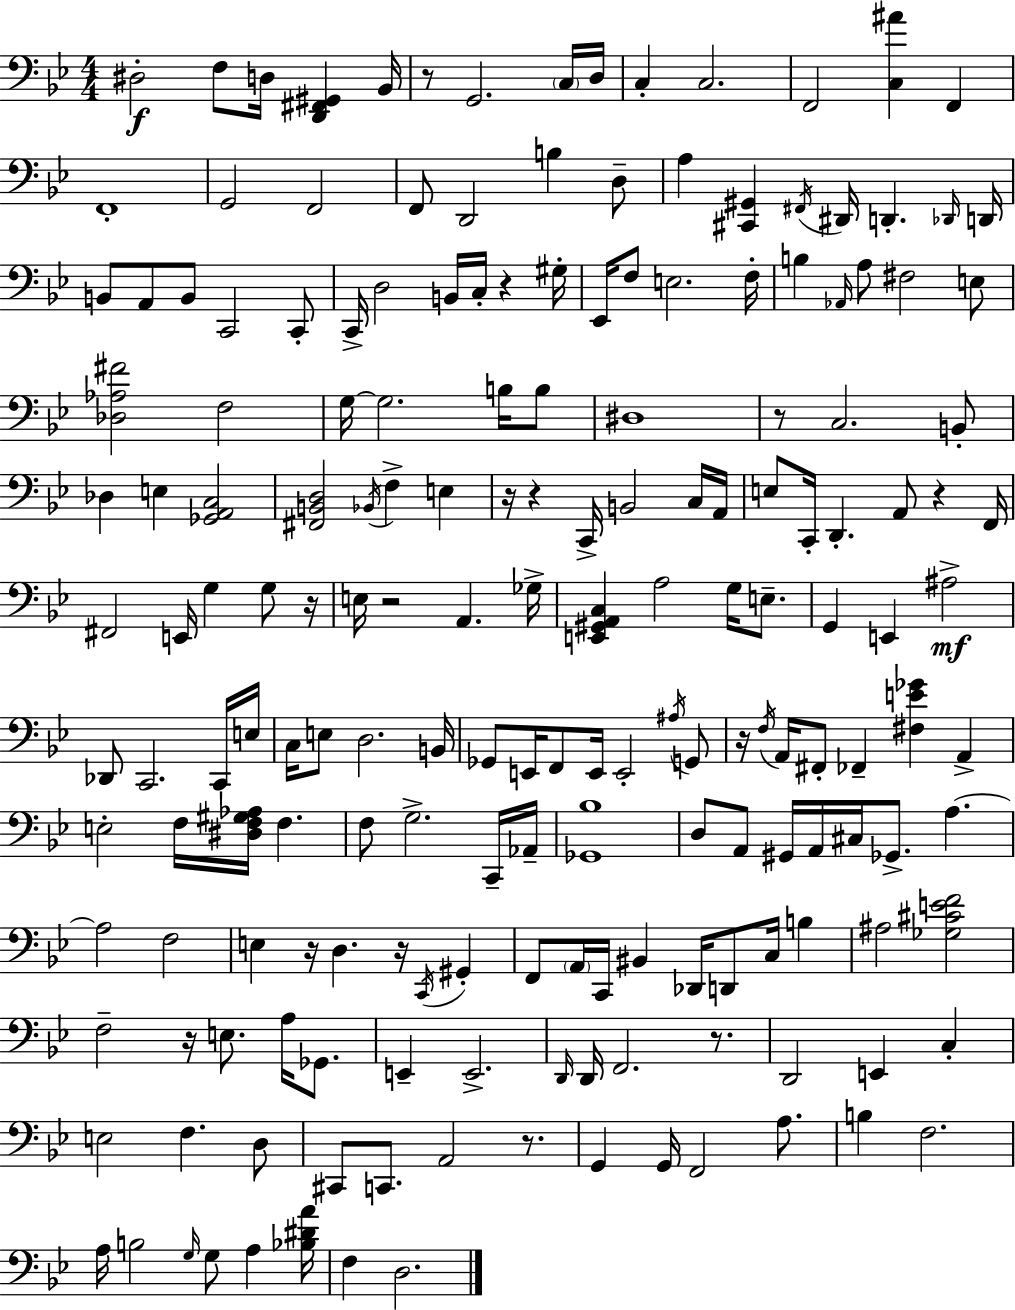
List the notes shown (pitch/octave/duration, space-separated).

D#3/h F3/e D3/s [D2,F#2,G#2]/q Bb2/s R/e G2/h. C3/s D3/s C3/q C3/h. F2/h [C3,A#4]/q F2/q F2/w G2/h F2/h F2/e D2/h B3/q D3/e A3/q [C#2,G#2]/q {F#2/s} D#2/s D2/q. {Db2/s} D2/s B2/e A2/e B2/e C2/h C2/e C2/s D3/h B2/s C3/s R/q G#3/s Eb2/s F3/e E3/h. F3/s B3/q {Ab2/s} A3/e F#3/h E3/e [Db3,Ab3,F#4]/h F3/h G3/s G3/h. B3/s B3/e D#3/w R/e C3/h. B2/e Db3/q E3/q [Gb2,A2,C3]/h [F#2,B2,D3]/h {Bb2/s} F3/q E3/q R/s R/q C2/s B2/h C3/s A2/s E3/e C2/s D2/q. A2/e R/q F2/s F#2/h E2/s G3/q G3/e R/s E3/s R/h A2/q. Gb3/s [E2,G#2,A2,C3]/q A3/h G3/s E3/e. G2/q E2/q A#3/h Db2/e C2/h. C2/s E3/s C3/s E3/e D3/h. B2/s Gb2/e E2/s F2/e E2/s E2/h {A#3/s} G2/e R/s {F3/s} A2/s F#2/e Fb2/q [F#3,E4,Gb4]/q A2/q E3/h F3/s [D#3,F3,G#3,Ab3]/s F3/q. F3/e G3/h. C2/s Ab2/s [Gb2,Bb3]/w D3/e A2/e G#2/s A2/s C#3/s Gb2/e. A3/q. A3/h F3/h E3/q R/s D3/q. R/s {C2/s} G#2/q F2/e A2/s C2/s B#2/q Db2/s D2/e C3/s B3/q A#3/h [Gb3,C#4,E4,F4]/h F3/h R/s E3/e. A3/s Gb2/e. E2/q E2/h. {D2/s} D2/s F2/h. R/e. D2/h E2/q C3/q E3/h F3/q. D3/e C#2/e C2/e. A2/h R/e. G2/q G2/s F2/h A3/e. B3/q F3/h. A3/s B3/h {G3/s} G3/e A3/q [Bb3,D#4,A4]/s F3/q D3/h.